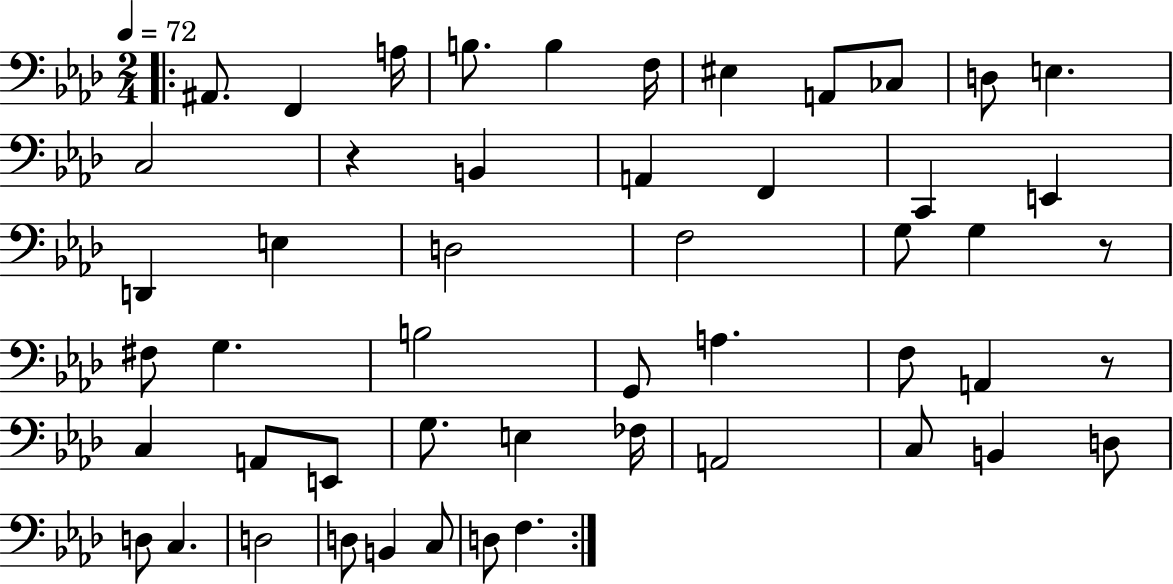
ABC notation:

X:1
T:
M:2/4
L:1/8
Q:1/4=72
K:Ab clef=bass
|: ^A,,3/2 F,,2 =A,/2 | =B,3/2 =B,2 F,/2 | ^E,2 =A,, _C, | =D, =E,3 |
C,4 | z2 =B,,2 | =A,,2 F,,2 | C,,2 =E,,2 |
=D,,2 =E,2 | =D,4 | F,4 | G, G,2 z |
^F, G,3 | =B,4 | G,, =A,3 | F, =A,,2 z |
C,2 =A,, =E,, | G,3/2 =E,2 _F,/2 | =A,,4 | C, =B,,2 =D, |
=D, C,3 | =D,4 | =D, =B,,2 C, | =D, F,3 :|